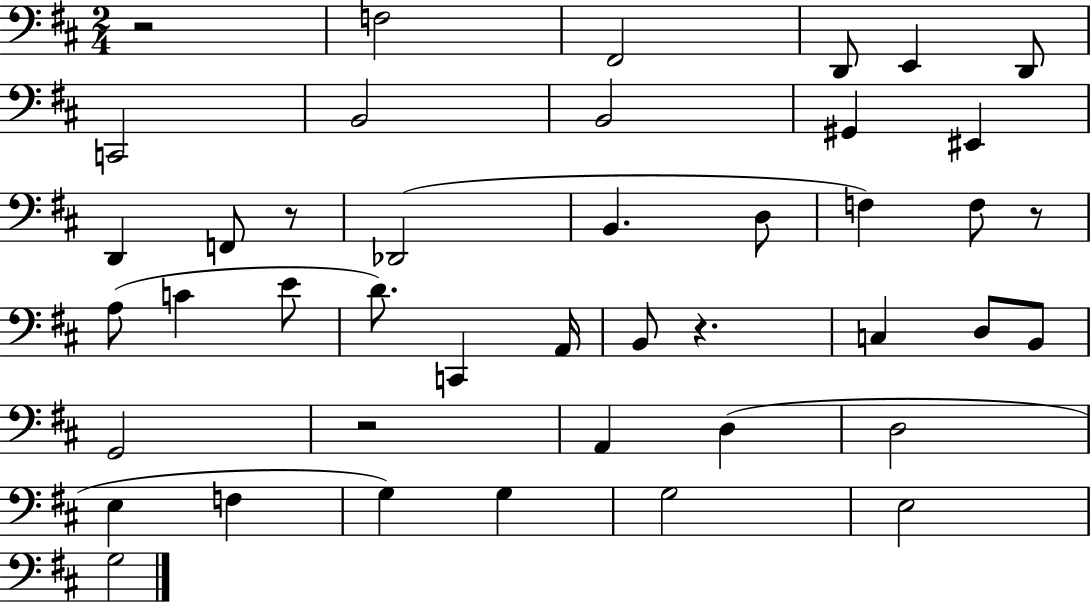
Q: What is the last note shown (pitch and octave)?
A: G3